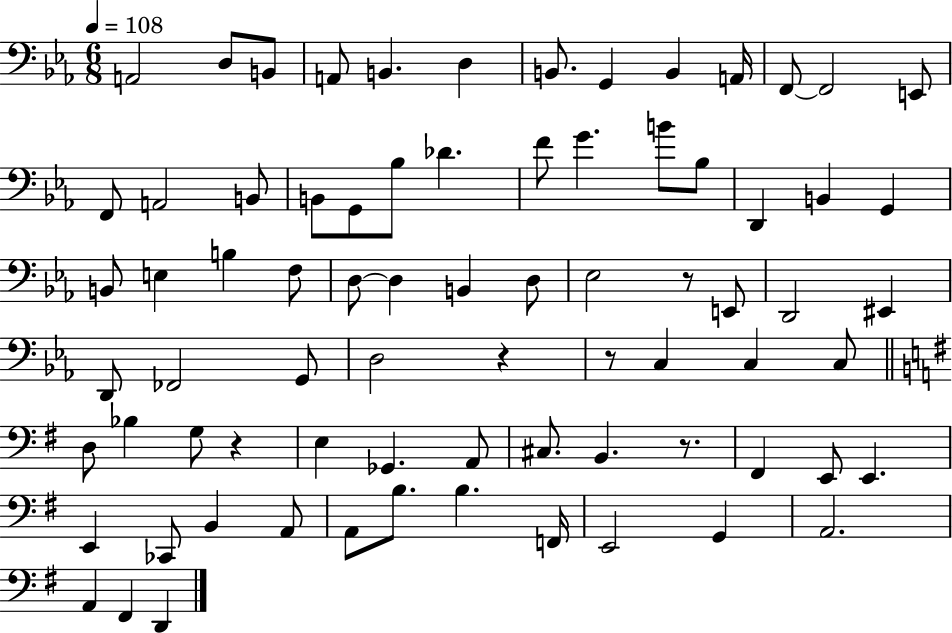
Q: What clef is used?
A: bass